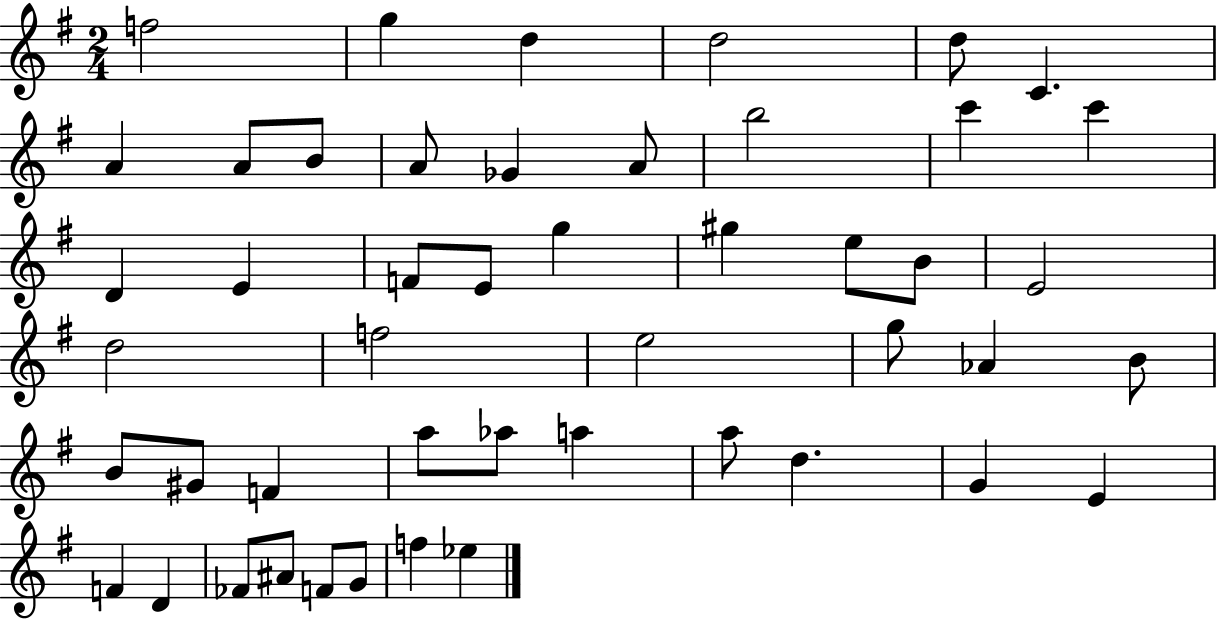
X:1
T:
M:2/4
L:1/8
K:G
=f4 | g2 d2 | d4 | d C3 |
A2 A B | A _G2 A | b4 | c'2 c'2 |
D2 E2 | =F E g2 | ^g2 e B | E4 |
d4 | =f4 | e4 | g _A2 B |
B ^G =F2 | a _a =a2 | a d3 | G2 E2 |
=F2 D2 | _F ^A =F G | =f2 _e2 |]